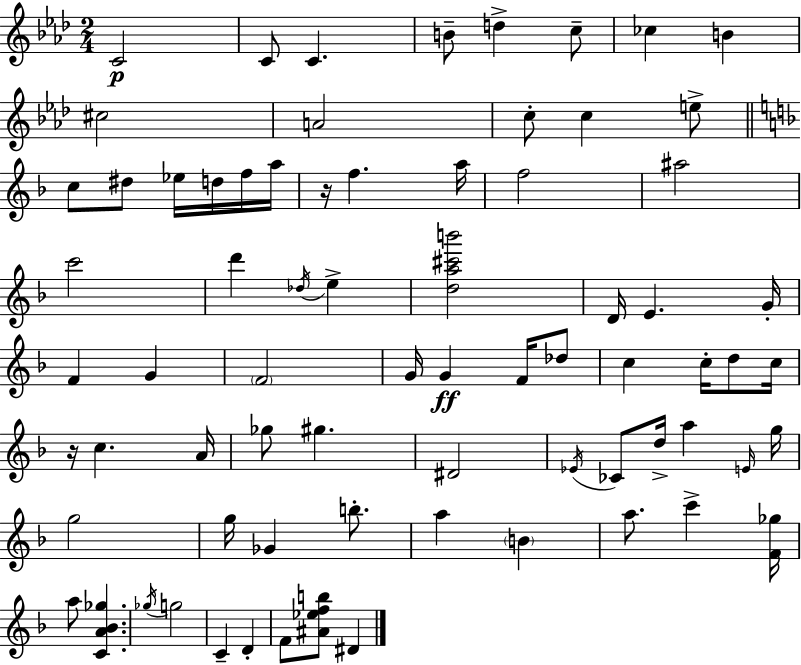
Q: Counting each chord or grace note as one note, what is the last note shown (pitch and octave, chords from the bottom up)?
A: D#4